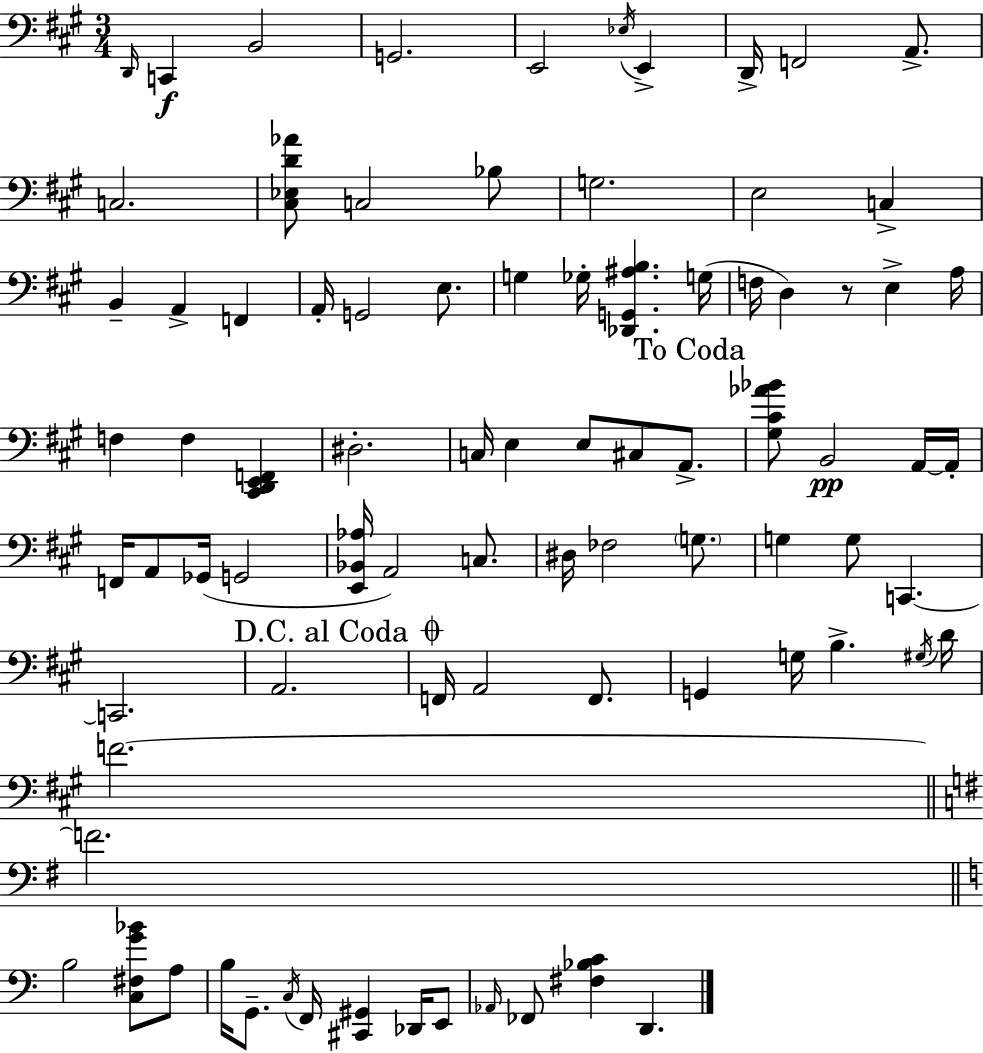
{
  \clef bass
  \numericTimeSignature
  \time 3/4
  \key a \major
  \grace { d,16 }\f c,4 b,2 | g,2. | e,2 \acciaccatura { ees16 } e,4-> | d,16-> f,2 a,8.-> | \break c2. | <cis ees d' aes'>8 c2 bes8 | g2. | e2 c4-> | \break b,4-- a,4-> f,4 | a,16-. g,2 e8. | g4 ges16-. <des, g, ais b>4. g16( | f16 d4) r8 e4-> a16 | \break f4 f4 <cis, d, e, f,>4 | dis2.-. | c16 e4 e8 cis8 a,8.-> | \once \override Score.RehearsalMark.break-visibility = #begin-of-line-invisible \once \override Score.RehearsalMark.self-alignment-X = #RIGHT \mark "To Coda" <gis cis' aes' bes'>8 b,2\pp a,16~ a,16-. | \break f,16 a,8 ges,16( g,2 | <e, bes, aes>16 a,2) c8. | dis16 fes2 \parenthesize g8. | g4 g8 c,4.~ | \break c,2. | a,2. | \once \override Score.RehearsalMark.break-visibility = #begin-of-line-invisible \once \override Score.RehearsalMark.self-alignment-X = #RIGHT \mark "D.C. al Coda" <>^\markup { \musicglyph "scripts.coda" } f,16 a,2 f,8. | g,4 g16 b4.-> \acciaccatura { gis16 } d'16 | \break f'2.~ | \bar "||" \break \key g \major f'2. | \bar "||" \break \key c \major b2 <c fis g' bes'>8 a8 | b16 g,8.-- \acciaccatura { c16 } f,16 <cis, gis,>4 des,16 e,8 | \grace { aes,16 } fes,8 <fis bes c'>4 d,4. | \bar "|."
}